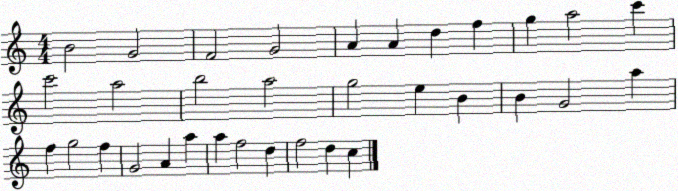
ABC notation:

X:1
T:
M:4/4
L:1/8
K:C
B4 G4 | F4 G4 | A2 A2 d2 f2 | g2 a4 c'2 |
c'4 a4 | b4 a4 | g4 e2 B2 | B2 G4 a2 |
f2 g4 f2 | G4 A2 a2 | a2 f4 d2 | f4 d2 c2 |]